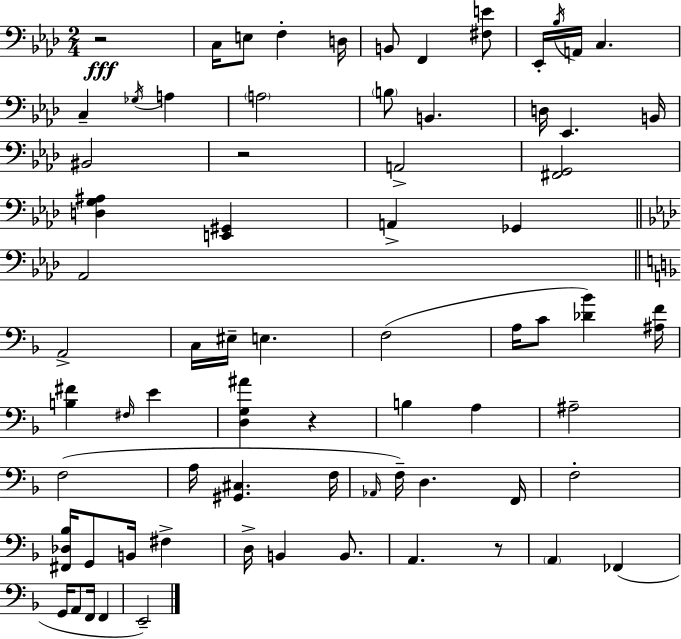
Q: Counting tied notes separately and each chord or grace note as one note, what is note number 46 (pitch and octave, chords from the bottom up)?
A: A3